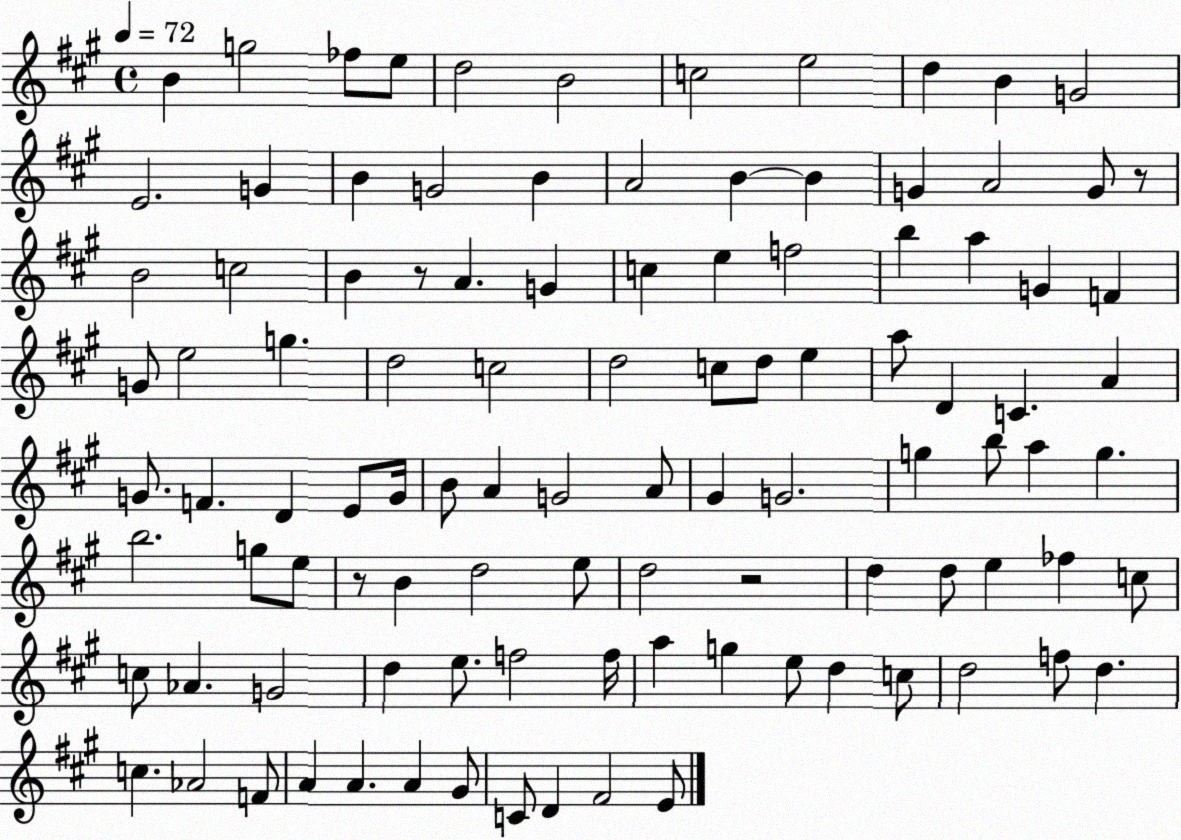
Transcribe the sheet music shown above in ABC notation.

X:1
T:
M:C
L:1/8
Q:1/4=72
K:A
B2 =g4 _f e | d4 B4 | =c4 e4 | d2 B2 =G4 |
E6 =G2 | B2 =G4 B2 | A4 B2- B2 | =G2 A4 =G z |
B4 =c4 | B2 z A3 =G2 | =c2 e2 =f4 | b2 a2 =G2 =F2 |
=G e4 =g3 | d4 =c4 | d4 =c d e2 | a D2 =C3 A2 |
=G3/2 =F3 D2 E =G/2 | B A2 =G4 A | G2 =G6 | =g2 b a2 =g3 |
b6 =g e | z B2 d4 e | d4 z4 | d2 d e2 _f2 =c |
=c _A3 =G4 | d2 e3/2 =f4 =f/2 | a2 =g2 e d2 =c | d4 =f d3 |
=c3 _A4 =F | A2 A3 A2 G | =C D2 F4 E |]